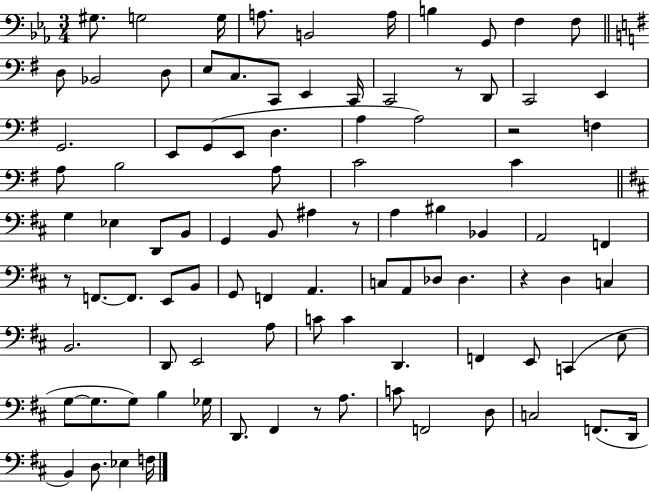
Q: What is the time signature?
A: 3/4